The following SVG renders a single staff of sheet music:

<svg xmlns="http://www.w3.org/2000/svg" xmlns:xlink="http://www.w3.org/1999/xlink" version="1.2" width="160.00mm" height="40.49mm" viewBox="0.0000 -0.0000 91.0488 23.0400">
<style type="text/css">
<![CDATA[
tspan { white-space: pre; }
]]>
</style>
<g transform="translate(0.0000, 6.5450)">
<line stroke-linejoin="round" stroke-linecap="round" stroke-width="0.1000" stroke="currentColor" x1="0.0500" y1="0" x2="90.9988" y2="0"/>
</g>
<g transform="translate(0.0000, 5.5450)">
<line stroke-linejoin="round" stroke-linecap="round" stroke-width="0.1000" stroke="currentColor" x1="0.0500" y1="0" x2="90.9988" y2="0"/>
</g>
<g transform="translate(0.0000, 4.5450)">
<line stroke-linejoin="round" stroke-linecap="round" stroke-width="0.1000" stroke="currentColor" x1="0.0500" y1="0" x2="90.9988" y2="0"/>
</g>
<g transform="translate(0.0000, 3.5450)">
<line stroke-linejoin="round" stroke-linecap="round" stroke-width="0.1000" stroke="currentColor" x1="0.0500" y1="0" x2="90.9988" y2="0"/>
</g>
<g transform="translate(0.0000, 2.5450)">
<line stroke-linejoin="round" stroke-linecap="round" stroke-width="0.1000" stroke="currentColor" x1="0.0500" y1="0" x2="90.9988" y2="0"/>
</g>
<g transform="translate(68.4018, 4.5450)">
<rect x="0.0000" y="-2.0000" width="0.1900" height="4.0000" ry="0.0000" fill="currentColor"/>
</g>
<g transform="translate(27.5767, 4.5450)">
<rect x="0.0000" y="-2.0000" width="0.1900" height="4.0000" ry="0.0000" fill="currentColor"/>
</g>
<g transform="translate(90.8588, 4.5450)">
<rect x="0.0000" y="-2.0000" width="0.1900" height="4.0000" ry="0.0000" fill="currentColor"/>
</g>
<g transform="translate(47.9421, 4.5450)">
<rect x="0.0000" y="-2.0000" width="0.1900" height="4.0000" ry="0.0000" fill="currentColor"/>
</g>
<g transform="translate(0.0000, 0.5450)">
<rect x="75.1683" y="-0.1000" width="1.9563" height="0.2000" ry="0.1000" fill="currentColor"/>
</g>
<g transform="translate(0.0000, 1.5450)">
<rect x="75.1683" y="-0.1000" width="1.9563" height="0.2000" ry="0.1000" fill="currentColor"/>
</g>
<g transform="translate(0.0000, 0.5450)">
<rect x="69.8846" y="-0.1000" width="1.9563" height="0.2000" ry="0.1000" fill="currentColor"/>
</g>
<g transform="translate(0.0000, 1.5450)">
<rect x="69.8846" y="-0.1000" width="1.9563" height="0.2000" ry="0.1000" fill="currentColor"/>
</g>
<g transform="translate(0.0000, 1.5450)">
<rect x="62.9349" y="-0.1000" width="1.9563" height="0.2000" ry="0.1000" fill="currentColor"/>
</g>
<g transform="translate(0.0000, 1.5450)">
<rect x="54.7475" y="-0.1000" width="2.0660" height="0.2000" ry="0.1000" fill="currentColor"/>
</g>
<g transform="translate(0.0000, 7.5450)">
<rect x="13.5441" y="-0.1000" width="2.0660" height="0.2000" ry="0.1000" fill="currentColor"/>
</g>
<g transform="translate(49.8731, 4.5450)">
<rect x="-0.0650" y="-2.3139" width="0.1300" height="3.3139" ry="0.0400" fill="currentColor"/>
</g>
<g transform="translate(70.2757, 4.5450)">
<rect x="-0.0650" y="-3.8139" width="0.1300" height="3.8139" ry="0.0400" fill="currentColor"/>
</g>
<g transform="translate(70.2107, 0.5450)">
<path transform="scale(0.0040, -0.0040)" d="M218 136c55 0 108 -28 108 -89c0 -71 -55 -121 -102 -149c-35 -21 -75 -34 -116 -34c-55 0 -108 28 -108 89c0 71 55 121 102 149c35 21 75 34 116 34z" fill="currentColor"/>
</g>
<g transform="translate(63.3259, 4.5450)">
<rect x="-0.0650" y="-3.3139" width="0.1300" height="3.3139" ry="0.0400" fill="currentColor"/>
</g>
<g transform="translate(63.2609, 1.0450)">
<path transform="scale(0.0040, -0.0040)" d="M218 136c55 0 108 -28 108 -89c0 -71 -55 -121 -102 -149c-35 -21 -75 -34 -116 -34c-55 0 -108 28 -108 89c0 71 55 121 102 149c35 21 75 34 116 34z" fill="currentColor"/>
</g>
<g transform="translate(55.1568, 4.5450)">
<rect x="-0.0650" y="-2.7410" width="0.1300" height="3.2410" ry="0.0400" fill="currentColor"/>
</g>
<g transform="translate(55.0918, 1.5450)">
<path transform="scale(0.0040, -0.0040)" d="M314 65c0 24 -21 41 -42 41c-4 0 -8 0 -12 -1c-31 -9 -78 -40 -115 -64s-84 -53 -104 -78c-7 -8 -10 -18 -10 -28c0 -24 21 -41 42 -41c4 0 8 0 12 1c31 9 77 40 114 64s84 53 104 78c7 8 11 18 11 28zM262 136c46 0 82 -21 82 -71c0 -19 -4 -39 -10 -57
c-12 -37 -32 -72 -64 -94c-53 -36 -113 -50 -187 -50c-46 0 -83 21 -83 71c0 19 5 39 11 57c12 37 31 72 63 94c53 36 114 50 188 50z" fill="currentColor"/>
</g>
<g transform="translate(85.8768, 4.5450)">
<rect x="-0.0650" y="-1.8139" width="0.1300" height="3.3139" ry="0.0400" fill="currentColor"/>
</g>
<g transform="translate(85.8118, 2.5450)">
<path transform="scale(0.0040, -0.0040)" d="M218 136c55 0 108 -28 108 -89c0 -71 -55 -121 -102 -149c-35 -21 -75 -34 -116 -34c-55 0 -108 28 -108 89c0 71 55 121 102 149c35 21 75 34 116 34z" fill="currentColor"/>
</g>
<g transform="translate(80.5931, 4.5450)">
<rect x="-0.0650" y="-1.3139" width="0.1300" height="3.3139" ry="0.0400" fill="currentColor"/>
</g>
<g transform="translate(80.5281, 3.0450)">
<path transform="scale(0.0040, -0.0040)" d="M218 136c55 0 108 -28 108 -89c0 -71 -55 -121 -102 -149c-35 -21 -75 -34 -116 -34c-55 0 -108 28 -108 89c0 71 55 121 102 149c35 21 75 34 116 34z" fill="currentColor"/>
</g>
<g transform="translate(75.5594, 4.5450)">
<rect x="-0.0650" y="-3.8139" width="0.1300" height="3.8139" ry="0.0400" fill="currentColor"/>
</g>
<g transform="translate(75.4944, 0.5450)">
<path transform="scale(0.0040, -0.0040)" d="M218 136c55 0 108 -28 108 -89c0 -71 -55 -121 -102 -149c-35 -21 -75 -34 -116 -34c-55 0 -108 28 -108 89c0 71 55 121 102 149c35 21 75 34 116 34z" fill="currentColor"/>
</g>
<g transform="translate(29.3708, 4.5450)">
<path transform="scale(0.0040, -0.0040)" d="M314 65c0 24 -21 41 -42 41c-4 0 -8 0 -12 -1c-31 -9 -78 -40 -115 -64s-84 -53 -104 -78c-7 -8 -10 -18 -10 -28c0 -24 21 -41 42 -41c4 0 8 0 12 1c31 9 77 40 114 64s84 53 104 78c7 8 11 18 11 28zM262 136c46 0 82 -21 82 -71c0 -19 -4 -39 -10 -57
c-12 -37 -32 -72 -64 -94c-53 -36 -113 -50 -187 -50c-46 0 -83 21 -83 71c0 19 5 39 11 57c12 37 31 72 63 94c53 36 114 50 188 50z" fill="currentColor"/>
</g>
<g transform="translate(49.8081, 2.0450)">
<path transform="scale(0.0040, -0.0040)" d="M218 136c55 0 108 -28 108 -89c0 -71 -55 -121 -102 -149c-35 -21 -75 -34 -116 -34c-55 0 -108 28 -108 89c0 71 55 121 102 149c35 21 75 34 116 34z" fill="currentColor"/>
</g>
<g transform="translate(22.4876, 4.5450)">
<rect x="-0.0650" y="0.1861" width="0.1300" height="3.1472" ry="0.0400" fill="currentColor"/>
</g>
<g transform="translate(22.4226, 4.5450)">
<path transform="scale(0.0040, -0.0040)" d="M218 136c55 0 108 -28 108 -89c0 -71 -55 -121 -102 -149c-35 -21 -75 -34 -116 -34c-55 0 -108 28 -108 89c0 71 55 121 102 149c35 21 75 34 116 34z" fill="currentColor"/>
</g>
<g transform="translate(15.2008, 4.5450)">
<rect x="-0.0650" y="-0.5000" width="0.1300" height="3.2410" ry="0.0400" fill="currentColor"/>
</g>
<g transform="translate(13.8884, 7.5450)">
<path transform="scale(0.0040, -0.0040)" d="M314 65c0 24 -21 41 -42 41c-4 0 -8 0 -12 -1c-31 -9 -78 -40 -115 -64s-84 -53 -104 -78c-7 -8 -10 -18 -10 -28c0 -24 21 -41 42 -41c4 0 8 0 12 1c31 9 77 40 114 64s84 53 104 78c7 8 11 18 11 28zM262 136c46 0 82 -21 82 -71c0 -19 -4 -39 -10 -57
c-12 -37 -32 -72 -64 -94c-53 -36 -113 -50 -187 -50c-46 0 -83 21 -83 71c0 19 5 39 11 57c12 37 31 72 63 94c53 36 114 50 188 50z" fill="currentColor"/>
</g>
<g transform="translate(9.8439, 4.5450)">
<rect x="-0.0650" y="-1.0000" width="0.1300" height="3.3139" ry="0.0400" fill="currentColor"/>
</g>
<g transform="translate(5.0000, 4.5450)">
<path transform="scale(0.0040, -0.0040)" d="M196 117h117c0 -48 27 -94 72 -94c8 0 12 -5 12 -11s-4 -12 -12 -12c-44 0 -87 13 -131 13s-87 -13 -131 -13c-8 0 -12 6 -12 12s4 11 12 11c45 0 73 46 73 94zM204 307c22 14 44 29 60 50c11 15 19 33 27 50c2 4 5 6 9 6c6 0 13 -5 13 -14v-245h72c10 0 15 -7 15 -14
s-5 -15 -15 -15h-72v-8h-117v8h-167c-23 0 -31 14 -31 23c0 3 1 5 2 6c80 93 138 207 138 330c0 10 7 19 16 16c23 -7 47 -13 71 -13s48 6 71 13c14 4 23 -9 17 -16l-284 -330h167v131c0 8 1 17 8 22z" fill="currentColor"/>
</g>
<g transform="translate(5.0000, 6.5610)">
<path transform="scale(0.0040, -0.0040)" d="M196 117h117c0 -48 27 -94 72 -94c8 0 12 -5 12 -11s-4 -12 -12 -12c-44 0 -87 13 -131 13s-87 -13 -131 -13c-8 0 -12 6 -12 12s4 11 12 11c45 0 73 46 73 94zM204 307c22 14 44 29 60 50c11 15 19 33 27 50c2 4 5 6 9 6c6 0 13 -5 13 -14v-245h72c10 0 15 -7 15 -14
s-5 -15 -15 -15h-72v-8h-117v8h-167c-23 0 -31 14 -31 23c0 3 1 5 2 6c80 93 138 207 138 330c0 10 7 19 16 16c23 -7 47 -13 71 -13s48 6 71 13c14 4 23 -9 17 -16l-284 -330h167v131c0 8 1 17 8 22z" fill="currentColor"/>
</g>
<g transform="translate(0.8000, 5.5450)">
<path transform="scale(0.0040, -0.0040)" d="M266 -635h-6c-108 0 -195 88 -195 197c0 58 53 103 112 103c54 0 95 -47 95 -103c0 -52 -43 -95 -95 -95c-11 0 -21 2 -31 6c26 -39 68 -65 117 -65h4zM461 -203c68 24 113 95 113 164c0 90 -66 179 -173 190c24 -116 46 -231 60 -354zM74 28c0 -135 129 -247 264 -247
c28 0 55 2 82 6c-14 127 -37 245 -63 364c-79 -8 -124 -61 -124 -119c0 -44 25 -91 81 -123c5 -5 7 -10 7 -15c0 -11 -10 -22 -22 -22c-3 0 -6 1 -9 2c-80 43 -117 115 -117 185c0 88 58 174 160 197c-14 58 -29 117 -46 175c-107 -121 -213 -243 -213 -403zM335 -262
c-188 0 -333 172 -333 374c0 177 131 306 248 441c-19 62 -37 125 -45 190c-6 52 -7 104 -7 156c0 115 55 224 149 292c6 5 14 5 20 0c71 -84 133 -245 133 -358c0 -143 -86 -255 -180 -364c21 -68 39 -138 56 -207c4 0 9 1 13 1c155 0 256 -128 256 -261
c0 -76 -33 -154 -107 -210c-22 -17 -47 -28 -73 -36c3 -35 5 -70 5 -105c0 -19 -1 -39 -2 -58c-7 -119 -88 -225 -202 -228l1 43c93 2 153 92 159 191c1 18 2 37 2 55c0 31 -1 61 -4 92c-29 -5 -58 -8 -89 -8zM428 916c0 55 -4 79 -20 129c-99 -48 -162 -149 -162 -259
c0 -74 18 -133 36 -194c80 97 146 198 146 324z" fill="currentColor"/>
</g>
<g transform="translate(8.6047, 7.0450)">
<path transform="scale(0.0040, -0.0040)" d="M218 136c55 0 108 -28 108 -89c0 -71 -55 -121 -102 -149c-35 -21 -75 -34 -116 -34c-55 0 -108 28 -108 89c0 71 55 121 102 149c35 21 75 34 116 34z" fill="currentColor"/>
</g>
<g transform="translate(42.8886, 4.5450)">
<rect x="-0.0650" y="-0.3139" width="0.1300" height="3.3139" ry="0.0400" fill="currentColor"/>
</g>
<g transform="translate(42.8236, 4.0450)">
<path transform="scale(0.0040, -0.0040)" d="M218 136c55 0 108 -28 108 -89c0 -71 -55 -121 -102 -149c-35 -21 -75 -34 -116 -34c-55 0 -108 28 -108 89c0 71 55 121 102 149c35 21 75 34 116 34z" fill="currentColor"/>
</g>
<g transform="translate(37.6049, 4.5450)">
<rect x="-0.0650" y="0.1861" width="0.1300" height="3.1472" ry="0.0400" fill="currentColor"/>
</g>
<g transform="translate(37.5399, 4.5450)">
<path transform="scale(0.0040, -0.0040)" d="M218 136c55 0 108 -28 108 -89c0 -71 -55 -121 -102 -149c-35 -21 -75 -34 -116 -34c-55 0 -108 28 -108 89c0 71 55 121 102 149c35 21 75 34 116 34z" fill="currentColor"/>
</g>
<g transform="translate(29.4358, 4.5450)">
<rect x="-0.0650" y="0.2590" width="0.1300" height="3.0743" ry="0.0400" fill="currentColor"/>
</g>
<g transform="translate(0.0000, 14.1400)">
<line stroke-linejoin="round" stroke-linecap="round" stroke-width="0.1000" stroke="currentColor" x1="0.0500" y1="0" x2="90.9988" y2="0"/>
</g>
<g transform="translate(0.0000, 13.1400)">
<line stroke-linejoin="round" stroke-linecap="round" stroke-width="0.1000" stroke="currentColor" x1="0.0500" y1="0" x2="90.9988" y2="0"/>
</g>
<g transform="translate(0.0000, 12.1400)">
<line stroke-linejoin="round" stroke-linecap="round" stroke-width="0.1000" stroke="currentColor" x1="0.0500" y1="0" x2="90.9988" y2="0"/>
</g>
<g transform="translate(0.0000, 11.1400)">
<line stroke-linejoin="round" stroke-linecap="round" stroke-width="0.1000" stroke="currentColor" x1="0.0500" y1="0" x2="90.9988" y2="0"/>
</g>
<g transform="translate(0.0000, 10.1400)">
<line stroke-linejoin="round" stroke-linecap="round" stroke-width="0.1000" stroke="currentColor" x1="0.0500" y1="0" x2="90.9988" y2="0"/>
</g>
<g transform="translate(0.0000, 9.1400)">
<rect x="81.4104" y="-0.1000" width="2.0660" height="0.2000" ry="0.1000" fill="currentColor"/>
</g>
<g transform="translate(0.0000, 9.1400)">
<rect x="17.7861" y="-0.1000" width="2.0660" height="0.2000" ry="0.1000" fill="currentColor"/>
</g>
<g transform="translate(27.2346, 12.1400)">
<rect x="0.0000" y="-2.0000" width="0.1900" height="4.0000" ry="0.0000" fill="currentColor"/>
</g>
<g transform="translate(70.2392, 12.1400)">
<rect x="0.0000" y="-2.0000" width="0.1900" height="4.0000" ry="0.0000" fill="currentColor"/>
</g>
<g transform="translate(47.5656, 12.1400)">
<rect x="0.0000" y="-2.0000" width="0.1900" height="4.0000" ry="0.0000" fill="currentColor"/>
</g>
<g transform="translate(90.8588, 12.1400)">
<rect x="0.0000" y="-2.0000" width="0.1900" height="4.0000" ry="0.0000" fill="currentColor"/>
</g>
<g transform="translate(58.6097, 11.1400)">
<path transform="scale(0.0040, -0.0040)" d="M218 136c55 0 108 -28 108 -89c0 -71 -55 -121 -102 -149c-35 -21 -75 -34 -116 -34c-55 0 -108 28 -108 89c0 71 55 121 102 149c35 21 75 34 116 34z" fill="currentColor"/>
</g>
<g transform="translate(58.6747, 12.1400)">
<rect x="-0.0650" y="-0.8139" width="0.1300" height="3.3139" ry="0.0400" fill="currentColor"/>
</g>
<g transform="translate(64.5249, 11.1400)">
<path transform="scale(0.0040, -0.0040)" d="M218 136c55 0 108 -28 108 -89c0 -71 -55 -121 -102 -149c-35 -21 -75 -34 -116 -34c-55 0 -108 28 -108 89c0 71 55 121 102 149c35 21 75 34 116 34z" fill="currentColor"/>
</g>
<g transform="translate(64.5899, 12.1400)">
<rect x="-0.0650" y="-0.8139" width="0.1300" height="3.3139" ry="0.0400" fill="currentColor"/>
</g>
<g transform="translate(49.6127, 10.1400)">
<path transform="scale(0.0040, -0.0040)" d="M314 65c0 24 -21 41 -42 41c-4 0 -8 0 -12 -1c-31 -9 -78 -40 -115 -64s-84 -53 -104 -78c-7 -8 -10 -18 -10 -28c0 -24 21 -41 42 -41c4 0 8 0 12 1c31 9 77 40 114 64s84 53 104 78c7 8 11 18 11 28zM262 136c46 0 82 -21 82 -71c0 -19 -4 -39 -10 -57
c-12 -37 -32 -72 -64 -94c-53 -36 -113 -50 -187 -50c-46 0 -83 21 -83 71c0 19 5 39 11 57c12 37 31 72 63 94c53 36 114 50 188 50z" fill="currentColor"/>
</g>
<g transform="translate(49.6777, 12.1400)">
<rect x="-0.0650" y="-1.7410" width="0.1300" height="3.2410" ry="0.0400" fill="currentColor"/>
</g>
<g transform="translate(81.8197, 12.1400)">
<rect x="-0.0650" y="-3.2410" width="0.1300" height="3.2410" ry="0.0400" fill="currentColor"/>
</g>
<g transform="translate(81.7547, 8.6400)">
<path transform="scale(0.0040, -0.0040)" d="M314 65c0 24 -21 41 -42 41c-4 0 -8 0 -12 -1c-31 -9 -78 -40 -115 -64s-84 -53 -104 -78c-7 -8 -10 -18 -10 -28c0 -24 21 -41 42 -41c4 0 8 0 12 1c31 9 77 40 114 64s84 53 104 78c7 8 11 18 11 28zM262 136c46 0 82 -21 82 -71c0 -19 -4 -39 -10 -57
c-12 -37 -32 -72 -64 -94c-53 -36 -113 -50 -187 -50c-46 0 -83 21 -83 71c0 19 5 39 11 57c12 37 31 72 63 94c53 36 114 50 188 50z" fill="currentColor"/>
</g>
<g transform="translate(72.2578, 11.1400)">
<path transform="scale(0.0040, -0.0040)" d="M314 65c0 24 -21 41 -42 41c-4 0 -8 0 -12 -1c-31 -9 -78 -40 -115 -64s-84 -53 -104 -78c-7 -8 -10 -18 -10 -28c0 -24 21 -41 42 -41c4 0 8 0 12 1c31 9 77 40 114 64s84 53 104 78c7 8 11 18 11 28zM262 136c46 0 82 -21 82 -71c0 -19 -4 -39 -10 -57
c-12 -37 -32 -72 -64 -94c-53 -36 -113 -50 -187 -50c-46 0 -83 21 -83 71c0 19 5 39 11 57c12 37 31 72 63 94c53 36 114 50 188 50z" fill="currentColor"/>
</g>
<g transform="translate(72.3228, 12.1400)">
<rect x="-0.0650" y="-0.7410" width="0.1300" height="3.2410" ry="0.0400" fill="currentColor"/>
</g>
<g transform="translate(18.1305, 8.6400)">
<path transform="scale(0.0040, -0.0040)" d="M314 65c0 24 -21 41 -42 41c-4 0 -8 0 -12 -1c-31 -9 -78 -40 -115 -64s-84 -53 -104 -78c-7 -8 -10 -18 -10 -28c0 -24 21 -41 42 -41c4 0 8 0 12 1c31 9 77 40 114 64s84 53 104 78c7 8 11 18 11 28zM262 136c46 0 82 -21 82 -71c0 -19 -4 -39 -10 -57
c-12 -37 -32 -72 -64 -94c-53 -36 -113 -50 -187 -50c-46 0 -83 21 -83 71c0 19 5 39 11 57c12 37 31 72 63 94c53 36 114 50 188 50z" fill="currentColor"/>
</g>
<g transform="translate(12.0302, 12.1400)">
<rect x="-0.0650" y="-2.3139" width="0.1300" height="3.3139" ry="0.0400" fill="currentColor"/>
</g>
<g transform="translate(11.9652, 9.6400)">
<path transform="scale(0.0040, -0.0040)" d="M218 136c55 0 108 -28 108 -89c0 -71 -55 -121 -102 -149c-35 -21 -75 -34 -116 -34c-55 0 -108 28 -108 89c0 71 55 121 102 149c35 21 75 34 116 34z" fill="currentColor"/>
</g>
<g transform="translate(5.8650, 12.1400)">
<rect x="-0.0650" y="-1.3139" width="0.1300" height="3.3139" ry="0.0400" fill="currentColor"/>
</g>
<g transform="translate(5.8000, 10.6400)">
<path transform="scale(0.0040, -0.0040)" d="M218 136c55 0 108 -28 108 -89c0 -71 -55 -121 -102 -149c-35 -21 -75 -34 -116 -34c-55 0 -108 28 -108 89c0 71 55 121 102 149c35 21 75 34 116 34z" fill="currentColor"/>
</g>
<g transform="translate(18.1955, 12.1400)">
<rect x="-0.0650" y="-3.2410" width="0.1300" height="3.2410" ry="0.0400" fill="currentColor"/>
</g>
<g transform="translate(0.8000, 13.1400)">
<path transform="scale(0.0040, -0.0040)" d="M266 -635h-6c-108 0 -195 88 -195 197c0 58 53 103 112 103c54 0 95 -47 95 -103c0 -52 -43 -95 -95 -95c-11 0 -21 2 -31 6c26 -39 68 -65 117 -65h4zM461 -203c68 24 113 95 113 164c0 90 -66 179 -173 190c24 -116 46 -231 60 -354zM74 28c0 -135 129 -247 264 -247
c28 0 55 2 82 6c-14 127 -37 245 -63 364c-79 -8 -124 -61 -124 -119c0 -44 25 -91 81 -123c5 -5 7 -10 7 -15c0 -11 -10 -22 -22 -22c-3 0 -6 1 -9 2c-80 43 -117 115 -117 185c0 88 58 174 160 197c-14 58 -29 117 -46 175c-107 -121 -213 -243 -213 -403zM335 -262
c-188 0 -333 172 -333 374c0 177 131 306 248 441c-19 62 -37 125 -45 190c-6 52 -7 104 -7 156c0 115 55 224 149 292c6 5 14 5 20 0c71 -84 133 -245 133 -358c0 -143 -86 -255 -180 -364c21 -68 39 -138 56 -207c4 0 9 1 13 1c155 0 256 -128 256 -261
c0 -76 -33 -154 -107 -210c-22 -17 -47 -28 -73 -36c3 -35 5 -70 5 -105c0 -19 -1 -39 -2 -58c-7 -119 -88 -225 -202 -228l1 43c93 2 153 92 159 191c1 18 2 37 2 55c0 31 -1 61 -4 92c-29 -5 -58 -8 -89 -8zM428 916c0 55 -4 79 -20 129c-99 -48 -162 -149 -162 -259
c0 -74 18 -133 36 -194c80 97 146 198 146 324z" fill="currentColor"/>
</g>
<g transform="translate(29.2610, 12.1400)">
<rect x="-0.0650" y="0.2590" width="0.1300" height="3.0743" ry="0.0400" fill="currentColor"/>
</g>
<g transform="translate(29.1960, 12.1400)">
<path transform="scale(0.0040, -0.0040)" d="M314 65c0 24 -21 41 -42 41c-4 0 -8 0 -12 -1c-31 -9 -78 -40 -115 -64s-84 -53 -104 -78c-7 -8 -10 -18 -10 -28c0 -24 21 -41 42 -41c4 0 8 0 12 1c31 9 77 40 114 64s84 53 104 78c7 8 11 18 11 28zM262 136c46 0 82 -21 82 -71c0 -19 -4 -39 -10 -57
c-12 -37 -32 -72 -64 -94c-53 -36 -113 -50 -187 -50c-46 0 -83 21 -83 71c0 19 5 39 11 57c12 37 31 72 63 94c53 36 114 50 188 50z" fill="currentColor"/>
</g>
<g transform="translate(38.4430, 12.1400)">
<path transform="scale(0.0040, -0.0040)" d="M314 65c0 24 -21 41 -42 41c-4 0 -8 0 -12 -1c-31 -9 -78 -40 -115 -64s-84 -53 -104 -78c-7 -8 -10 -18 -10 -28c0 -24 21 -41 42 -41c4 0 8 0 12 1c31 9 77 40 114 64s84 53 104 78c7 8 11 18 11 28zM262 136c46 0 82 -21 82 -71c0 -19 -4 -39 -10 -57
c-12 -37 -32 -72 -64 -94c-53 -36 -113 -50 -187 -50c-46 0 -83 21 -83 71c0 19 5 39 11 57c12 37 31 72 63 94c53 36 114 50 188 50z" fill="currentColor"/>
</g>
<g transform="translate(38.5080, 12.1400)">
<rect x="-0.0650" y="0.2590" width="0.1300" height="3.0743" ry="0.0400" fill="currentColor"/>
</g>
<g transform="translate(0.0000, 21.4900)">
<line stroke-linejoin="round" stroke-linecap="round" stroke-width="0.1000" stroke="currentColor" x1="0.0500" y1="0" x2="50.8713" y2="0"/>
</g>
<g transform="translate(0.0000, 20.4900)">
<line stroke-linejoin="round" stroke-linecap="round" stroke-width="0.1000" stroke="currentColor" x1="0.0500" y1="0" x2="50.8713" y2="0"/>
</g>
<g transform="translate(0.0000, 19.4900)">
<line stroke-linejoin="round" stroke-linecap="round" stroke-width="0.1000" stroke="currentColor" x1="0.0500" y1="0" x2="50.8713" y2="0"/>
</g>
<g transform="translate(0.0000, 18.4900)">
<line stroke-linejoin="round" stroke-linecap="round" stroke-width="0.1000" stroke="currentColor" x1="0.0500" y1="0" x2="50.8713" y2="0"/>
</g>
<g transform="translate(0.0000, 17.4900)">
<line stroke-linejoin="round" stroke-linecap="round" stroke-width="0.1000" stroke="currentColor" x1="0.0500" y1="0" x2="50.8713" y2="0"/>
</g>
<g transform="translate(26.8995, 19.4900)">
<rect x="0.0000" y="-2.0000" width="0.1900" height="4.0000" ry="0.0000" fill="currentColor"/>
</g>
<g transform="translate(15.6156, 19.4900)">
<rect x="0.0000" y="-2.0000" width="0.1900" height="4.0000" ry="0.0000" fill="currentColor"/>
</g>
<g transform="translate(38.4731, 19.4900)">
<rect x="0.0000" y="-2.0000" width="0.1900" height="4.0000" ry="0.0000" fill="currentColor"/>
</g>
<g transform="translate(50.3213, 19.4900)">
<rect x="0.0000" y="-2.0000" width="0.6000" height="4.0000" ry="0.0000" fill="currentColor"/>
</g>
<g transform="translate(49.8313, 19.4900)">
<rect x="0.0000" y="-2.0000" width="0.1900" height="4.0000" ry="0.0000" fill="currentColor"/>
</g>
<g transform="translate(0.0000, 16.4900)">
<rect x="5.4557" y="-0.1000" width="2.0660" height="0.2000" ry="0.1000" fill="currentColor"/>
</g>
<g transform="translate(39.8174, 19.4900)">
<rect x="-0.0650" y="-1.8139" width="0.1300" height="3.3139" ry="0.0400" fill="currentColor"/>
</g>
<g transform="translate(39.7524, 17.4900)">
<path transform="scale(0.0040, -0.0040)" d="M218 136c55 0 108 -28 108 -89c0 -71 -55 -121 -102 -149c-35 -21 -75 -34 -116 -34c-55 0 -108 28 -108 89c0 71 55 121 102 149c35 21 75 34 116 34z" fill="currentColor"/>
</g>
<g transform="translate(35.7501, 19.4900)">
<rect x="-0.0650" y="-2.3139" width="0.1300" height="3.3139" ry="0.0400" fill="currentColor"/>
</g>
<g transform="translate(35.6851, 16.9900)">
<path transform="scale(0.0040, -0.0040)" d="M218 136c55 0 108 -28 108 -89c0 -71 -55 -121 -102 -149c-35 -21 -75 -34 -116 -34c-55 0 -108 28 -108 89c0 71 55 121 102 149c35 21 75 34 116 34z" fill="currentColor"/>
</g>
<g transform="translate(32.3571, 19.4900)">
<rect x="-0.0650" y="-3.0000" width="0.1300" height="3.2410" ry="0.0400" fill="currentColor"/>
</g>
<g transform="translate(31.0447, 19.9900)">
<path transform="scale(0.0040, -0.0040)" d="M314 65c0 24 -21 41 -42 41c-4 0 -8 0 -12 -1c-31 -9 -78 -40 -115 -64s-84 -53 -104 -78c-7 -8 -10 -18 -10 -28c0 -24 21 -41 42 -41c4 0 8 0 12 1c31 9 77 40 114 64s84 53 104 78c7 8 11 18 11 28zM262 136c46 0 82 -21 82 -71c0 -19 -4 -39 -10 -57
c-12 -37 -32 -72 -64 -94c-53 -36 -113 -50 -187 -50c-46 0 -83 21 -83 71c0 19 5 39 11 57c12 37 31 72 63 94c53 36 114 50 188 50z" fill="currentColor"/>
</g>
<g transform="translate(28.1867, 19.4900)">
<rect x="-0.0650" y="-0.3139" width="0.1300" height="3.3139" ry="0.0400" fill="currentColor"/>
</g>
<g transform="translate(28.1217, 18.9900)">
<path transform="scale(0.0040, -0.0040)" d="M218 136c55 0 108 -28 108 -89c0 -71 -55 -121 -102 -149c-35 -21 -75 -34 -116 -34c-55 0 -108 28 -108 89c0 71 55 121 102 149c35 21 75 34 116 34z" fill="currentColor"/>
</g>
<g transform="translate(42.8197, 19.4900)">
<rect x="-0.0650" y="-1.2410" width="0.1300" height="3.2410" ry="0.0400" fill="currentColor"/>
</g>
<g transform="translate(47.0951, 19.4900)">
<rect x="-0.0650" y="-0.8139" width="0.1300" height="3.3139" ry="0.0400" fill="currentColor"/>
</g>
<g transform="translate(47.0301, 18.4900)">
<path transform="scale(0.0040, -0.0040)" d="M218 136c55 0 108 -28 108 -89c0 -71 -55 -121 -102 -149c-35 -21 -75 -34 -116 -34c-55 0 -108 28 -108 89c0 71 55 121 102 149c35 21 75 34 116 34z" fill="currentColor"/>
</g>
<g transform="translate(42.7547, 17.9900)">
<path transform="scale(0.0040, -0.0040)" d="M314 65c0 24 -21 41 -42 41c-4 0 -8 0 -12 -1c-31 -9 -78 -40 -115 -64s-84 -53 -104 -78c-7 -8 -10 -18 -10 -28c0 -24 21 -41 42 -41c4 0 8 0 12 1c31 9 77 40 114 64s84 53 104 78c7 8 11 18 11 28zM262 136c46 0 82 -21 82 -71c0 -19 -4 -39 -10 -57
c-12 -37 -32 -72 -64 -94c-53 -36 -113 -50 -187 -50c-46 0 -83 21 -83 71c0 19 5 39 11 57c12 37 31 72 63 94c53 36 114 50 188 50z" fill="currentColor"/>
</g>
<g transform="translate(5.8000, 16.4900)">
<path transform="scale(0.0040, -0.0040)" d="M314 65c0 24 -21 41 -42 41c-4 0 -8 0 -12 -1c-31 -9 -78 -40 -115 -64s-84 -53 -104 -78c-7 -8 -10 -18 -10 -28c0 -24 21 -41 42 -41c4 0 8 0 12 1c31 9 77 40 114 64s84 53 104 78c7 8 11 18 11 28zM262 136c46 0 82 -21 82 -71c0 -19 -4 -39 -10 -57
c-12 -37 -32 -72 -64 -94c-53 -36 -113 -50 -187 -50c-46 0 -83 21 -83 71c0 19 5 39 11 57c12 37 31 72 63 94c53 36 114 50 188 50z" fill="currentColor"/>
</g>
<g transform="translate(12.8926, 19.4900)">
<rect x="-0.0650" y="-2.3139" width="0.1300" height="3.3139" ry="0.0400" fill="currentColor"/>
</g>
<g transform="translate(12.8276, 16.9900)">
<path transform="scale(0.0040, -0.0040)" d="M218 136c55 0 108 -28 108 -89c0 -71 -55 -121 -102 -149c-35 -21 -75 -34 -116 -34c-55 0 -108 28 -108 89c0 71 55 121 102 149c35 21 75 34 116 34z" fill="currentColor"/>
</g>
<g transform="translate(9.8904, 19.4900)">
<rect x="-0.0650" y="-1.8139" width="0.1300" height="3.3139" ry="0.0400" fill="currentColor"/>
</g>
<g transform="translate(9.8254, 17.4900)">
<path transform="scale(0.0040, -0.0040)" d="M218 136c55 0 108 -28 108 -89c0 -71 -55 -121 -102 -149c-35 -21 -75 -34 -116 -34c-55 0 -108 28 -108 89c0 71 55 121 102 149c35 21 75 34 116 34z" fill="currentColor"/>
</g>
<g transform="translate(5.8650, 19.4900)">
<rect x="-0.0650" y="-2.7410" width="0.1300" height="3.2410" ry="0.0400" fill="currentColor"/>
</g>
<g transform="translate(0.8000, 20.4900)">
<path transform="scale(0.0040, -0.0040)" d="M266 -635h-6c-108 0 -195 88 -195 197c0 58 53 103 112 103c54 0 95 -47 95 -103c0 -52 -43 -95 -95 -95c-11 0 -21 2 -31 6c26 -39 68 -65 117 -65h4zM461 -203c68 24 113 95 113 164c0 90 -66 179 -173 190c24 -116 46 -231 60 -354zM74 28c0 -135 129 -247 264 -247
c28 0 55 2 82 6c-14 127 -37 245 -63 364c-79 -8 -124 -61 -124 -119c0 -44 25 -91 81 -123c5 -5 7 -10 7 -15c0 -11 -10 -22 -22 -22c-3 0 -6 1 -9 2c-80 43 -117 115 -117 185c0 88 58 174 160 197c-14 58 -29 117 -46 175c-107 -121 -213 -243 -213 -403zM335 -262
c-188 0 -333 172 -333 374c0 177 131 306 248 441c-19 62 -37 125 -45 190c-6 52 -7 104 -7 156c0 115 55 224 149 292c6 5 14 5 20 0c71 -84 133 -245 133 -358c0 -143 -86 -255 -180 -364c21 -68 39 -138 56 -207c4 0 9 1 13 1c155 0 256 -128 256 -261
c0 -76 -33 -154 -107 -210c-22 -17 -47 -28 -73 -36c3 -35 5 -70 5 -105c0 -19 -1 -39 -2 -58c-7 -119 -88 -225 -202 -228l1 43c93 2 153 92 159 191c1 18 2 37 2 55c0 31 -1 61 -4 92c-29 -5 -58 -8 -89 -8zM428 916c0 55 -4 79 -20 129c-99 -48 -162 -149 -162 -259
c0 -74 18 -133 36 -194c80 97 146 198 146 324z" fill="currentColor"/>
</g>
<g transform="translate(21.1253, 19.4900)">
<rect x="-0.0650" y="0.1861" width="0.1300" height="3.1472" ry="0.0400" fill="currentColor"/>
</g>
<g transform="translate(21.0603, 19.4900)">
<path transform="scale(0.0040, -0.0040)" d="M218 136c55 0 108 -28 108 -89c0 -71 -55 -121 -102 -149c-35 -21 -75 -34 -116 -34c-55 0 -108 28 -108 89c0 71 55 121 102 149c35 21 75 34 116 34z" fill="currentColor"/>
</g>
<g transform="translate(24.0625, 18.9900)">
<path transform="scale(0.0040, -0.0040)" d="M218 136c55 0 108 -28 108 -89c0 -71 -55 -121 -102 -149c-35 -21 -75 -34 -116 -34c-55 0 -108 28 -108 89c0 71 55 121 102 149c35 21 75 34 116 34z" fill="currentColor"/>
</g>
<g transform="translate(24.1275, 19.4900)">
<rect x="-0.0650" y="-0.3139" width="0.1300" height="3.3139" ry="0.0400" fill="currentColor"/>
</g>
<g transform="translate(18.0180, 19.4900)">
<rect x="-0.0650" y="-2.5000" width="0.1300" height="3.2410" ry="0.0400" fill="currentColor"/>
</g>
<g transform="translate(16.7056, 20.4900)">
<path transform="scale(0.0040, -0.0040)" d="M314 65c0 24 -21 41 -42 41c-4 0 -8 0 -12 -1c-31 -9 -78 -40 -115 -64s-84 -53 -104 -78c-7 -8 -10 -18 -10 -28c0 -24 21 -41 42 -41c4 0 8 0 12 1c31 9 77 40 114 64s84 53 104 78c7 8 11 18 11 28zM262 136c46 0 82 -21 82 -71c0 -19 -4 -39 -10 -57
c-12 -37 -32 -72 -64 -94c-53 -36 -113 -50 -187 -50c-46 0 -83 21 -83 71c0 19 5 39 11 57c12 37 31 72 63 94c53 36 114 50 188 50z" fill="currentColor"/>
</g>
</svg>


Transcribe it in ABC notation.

X:1
T:
M:4/4
L:1/8
K:C
D2 C4 B2 | B4 B2 c2 | g2 a4 b2 | c'2 c'2 e2 f2 |
e2 g2 b4 | B4 B4 | f4 d2 d2 | d4 b4 |
a4 f2 g2 | G4 B2 c2 | c2 A4 g2 | f2 e4 d2 |]